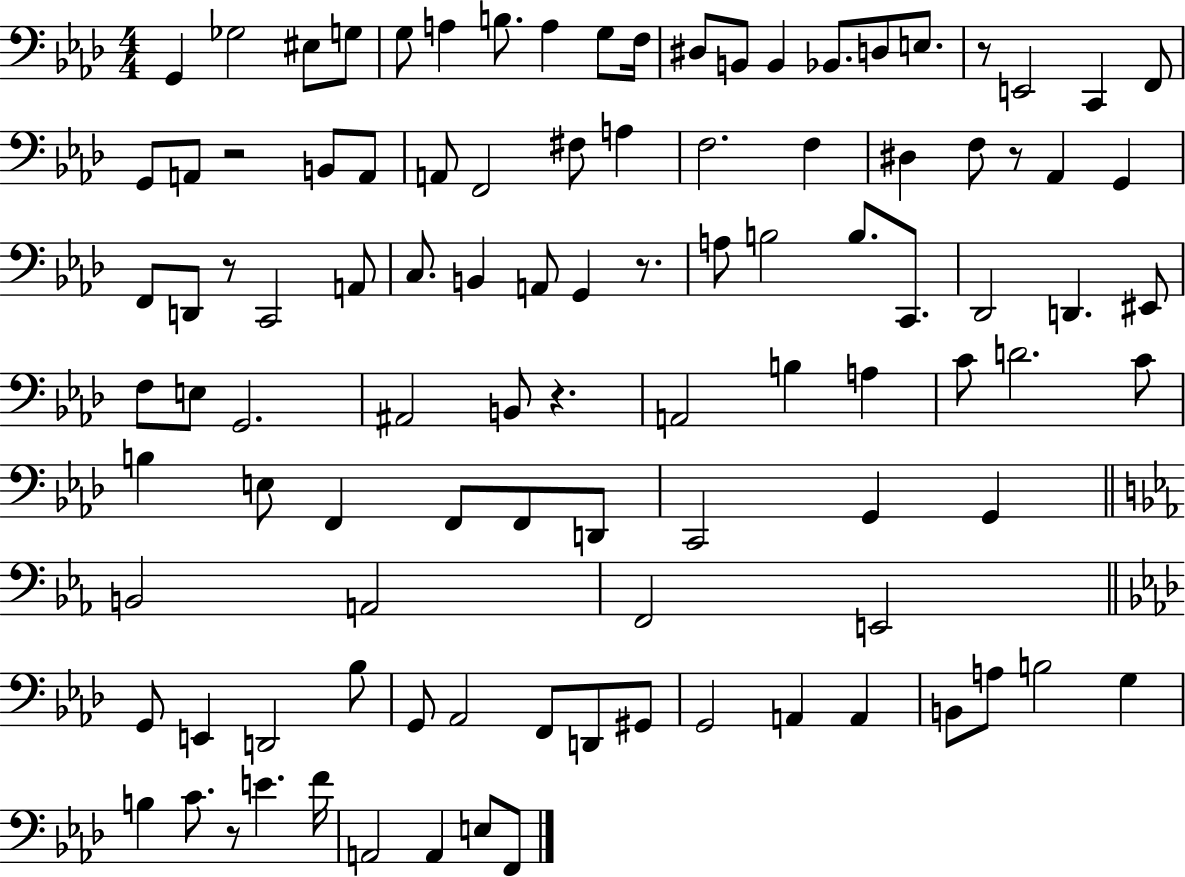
X:1
T:
M:4/4
L:1/8
K:Ab clef=bass
G,,2 _G,4 ^E, =G, | G, =A,2 =B,3/2 =A,2 G, F,/2 | ^D, =B,, =B,,2 _B,,3/2 =D, =E,3/2 | z =E,,4 C,,2 F,, |
G,, =A,, z4 =B,, =A,, | =A,, F,,4 ^F, =A,2 | F,6 F,2 | ^D,2 F, z A,,2 G,,2 |
F,, =D,, z C,,4 =A,, | C,3/2 =B,,2 =A,, G,,2 z3/2 | =A, =B,4 =B,3/2 C,,3/2 | D,,4 =D,,3 ^E,, |
F, =E, G,,6 | ^A,,4 =B,, z3 | =A,,4 =B,2 =A,2 | C =D6 C |
=B,2 =E, F,,2 F,, F,, =D,, | C,,4 G,,2 G,,2 ||
K:Eb clef=bass
=B,,4 =A,,4 | F,,4 =E,,4 ||
K:Ab clef=bass
G,, =E,,2 =D,,4 B, | G,, A,,4 F,, =D,, ^G,, | G,,4 =A,,2 =A,,2 | =B,, =A, =B,4 G,2 |
=B,2 C3/2 z =E3 F/2 | =A,,4 =A,,2 =E, F,, |]